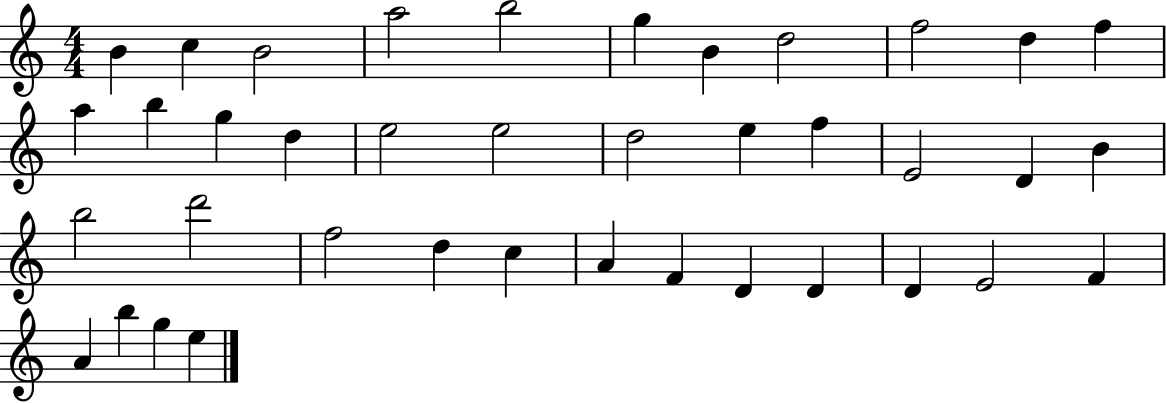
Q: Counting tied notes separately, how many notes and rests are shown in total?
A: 39